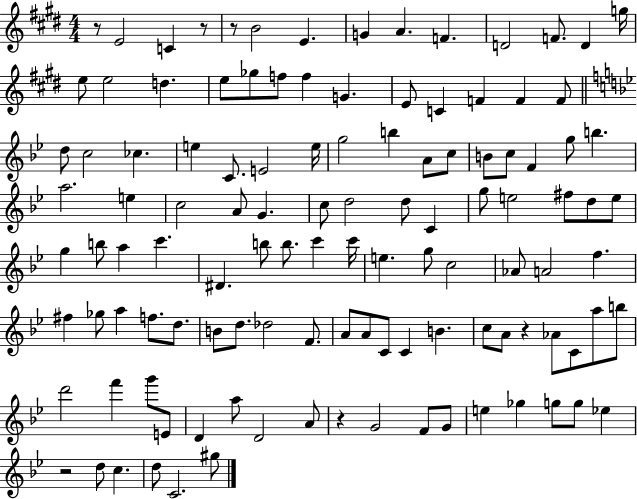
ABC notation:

X:1
T:
M:4/4
L:1/8
K:E
z E4 =C2 z | z B4 E3 | =G2 A3 =F3 | =D4 =F3/2 =D2 =g/2 |
e e4 =d3 | e _g =f =f2 =G3 | E =C2 =F2 =F2 =F ||
K:Bb
d c4 _c3 | =e2 C3/2 =E4 =e/2 | g4 =b2 A c | =B c F2 g =b3 |
a6 =e2 | c4 A G3 | c d4 d C2 | g =e4 ^f d =e |
g2 =b a2 c'3 | ^D3 =b =b3/2 c'2 c'/2 | =e3 g c4 | _A =A4 f3 |
^f2 _g a2 =f3/2 d3/2 | =B d3/2 _d4 F3/2 | A A C C2 =B3 | c A z2 _A C =a =b |
d'4 f'2 g' =E | D2 a D4 A | z2 G4 F G | =e2 _g2 =g =g _e2 |
z4 d c3 | d C6 ^g |]